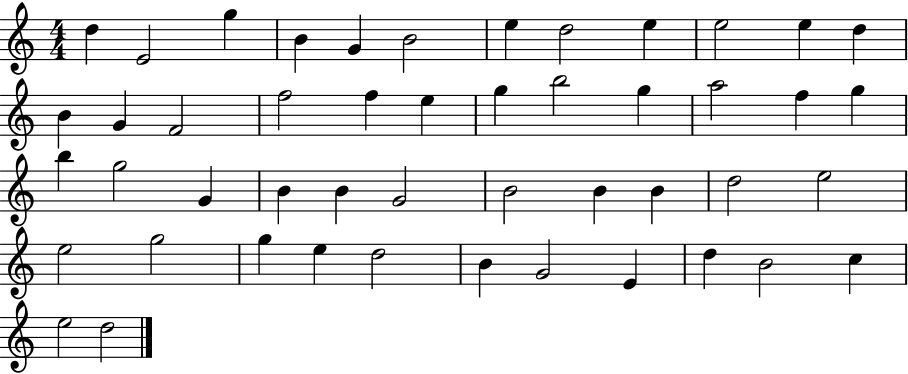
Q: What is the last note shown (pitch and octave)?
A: D5